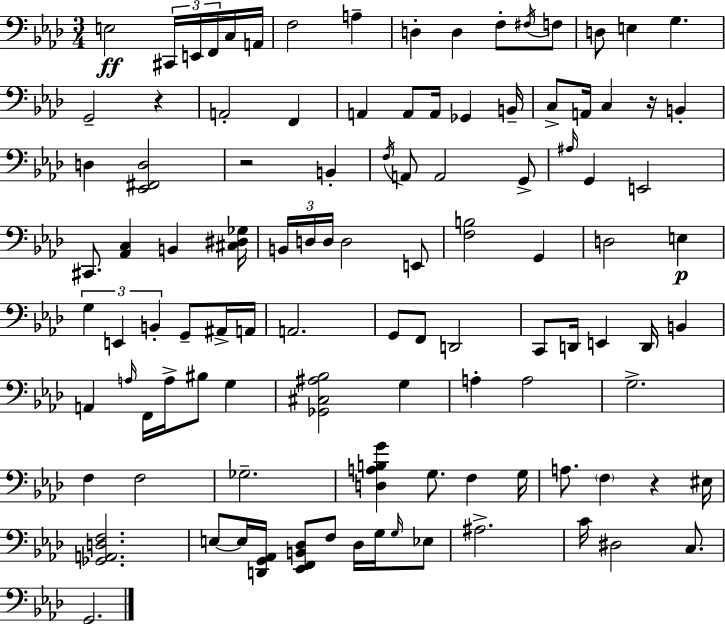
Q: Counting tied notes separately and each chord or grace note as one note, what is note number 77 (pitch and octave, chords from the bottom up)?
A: G3